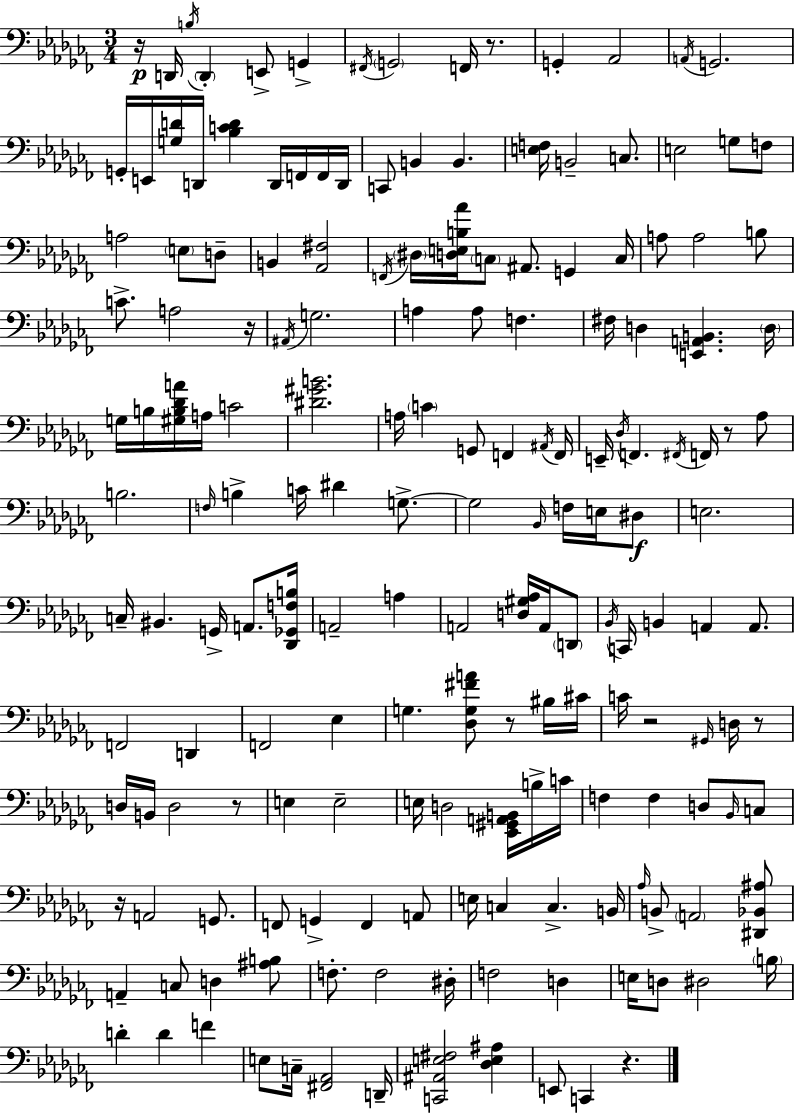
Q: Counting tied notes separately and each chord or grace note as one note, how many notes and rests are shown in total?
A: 176